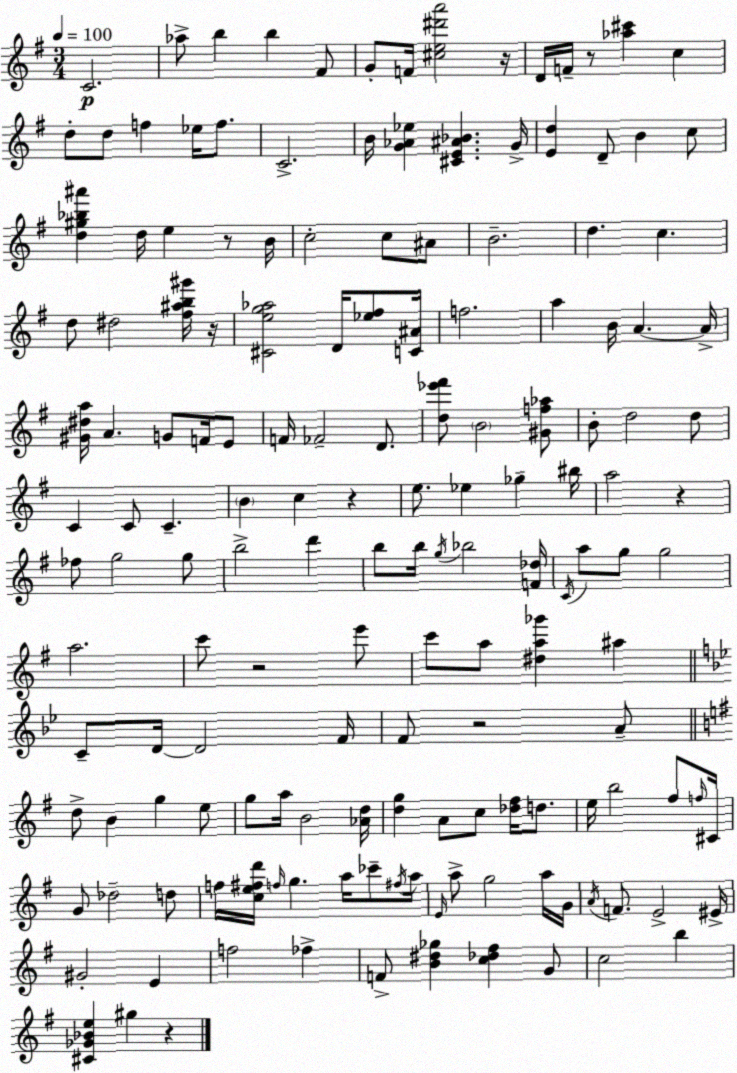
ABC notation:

X:1
T:
M:3/4
L:1/8
Q:1/4=100
K:G
!p!C6 | !accent!_a b2 b2 F | .G =F/2 [^ce^d'a']4 z/2 | D/2 !tenuto!=F/2 z [_a^c']2 =c2 |
.d d =f2 _e/2 =f3/2 | !accent!C6 | B/2 [G_A_e]2 [^C=E^A_B]3 !accent!G/2 | [Ed]2 !tenuto!D B2 c |
[d^g_b^a']2 d/2 e2 z =B/2 | .c4 c ^A | !tenuto!B6 | d3 c3 |
d ^d4 [f^ab^g']/2 z/2 | [^Ceg_a]4 D/2 [_ef] [=C^A]/2 | =f6 | a2 B/2 A3- !accent!A/2 |
[^G^da]/2 A3 =G =F/2 E | =F/2 !tenuto!_F4 D3/2 | [d_e'f'] B4 [^G=f_a] | .B d4 d |
C2 C !tenuto!C3 | B2 c2 z2 | e3/2 _e2 !tenuto!_g2 ^b/2 | a4 z2 |
_f g4 g | !accent!b4 d'2 | b b/2 {/g/2} _b4 [=F_d]/2 | {/C/2} a g g4 |
a6 | c' z4 e' | c' a [^da_g']2 ^a2 ||
K:Gm
!tenuto!C D/2- D4 F/2 | F z4 !tenuto!A ||
K:G
!accent!d B2 g2 e | g a/2 B4 [_Ad]/2 | [dg]2 A c [_df]/2 =d3/2 | e/2 b4 f {=f/2} ^C/2 |
G !tenuto!_d4 =d | =f/2 [ce^fd']/2 {=f/2} g3 a/2 !tenuto!_c' {/^f/2} a/2 | {E/2} !accent!a g4 a/2 G/2 | {/A/2} =F3/2 !accent!E4 !accent!^E/2 |
.^G4 E2 | =f4 !accent!_f2 | !accent!=F [B^d_g]2 [c_d^f]2 =G | c4 b2 |
[^C_G_Be]2 ^g2 z2 |]